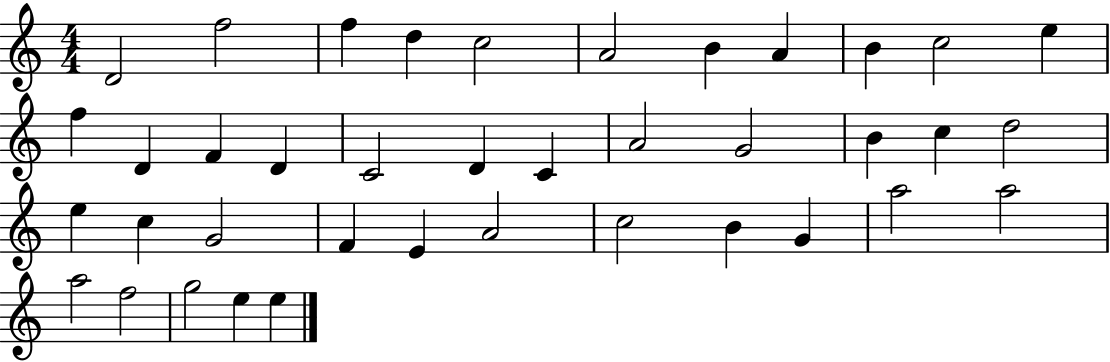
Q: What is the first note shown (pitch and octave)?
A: D4